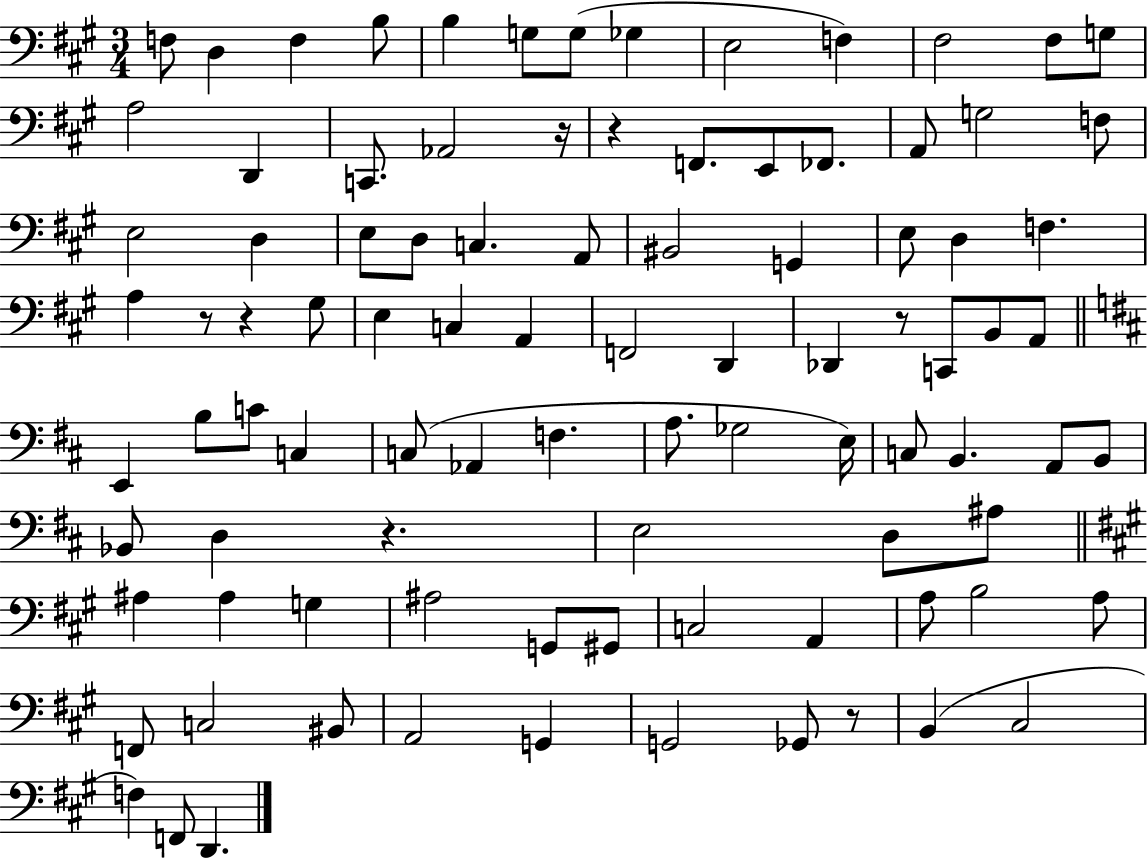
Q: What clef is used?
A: bass